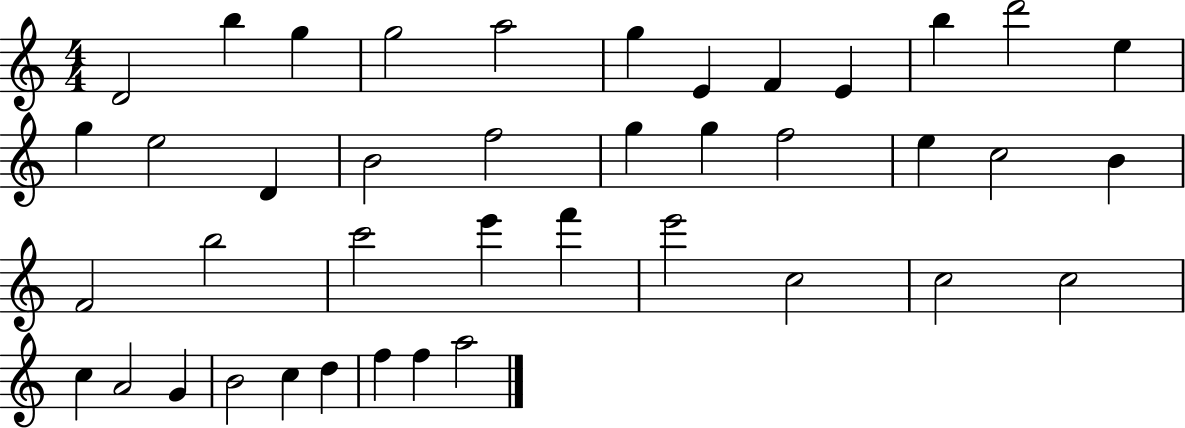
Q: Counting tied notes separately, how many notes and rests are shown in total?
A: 41